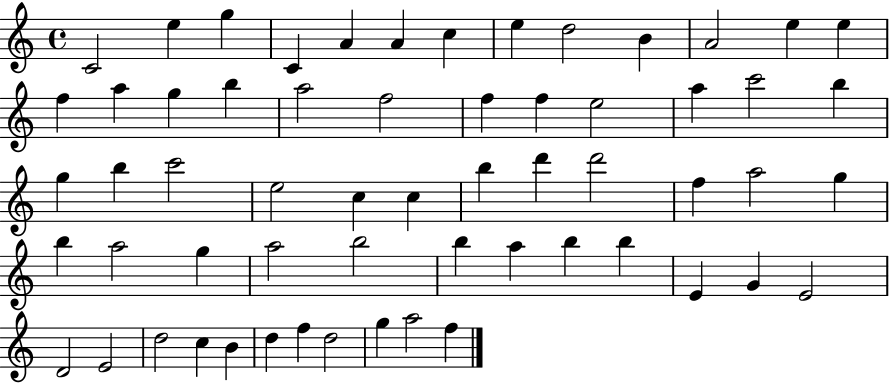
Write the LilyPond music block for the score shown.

{
  \clef treble
  \time 4/4
  \defaultTimeSignature
  \key c \major
  c'2 e''4 g''4 | c'4 a'4 a'4 c''4 | e''4 d''2 b'4 | a'2 e''4 e''4 | \break f''4 a''4 g''4 b''4 | a''2 f''2 | f''4 f''4 e''2 | a''4 c'''2 b''4 | \break g''4 b''4 c'''2 | e''2 c''4 c''4 | b''4 d'''4 d'''2 | f''4 a''2 g''4 | \break b''4 a''2 g''4 | a''2 b''2 | b''4 a''4 b''4 b''4 | e'4 g'4 e'2 | \break d'2 e'2 | d''2 c''4 b'4 | d''4 f''4 d''2 | g''4 a''2 f''4 | \break \bar "|."
}